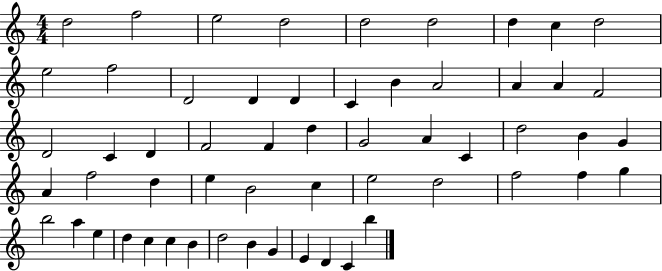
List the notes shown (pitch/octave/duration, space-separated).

D5/h F5/h E5/h D5/h D5/h D5/h D5/q C5/q D5/h E5/h F5/h D4/h D4/q D4/q C4/q B4/q A4/h A4/q A4/q F4/h D4/h C4/q D4/q F4/h F4/q D5/q G4/h A4/q C4/q D5/h B4/q G4/q A4/q F5/h D5/q E5/q B4/h C5/q E5/h D5/h F5/h F5/q G5/q B5/h A5/q E5/q D5/q C5/q C5/q B4/q D5/h B4/q G4/q E4/q D4/q C4/q B5/q